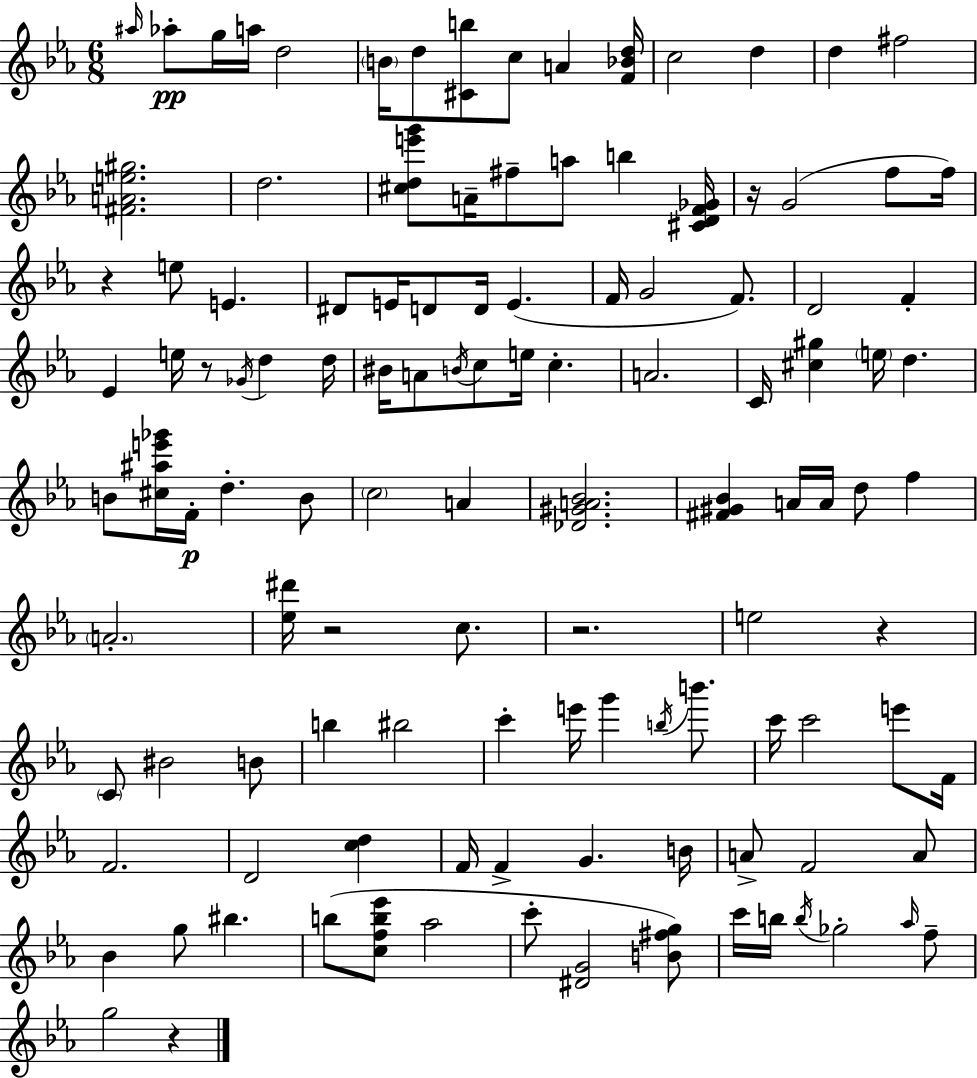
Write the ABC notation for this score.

X:1
T:
M:6/8
L:1/8
K:Cm
{^a/2} !pp!._a g/2 =a/2 d4 | =B/2 d [^C=b] =c =A2 [F_Bd]/2 | c4 d2 | d2 ^f4 |
[^F=A=e^g]6 | d6 | [^cd=e'g'] !tenuto!=A/2 !tenuto!^f =a =b2 [^CD=F_G]/2 | z/2 (G4 f f/2) |
z2 =e =E3 | ^D =E/2 =D =D/2 (=E3 | F/2 G4 F3/2) | D4 .F2 |
E2 =e/2 z {/_G/2} d2 d/2 | ^B/2 =A {/=B/2} c =e/2 .c3 | =A6 | C/2 [^c^g]2 =e/2 d3 |
=B [^c^a=e'_g']/2 !p!.F/2 .d3 =B | c4 =A2 | [_D^G=AB]6 | [^F^GB]2 =A/2 =A/2 d =f2 |
.=A6 | [e^d']/2 z4 c3/2 | z6 | =e4 z2 |
C ^B4 =B | =b2 ^b4 | .c'2 =e'/2 g'2 {/=b/2} =b'3/2 | c'/2 c'4 =e' F/2 |
F6 | D4 [cd]2 | F/2 !accent!F2 G3 =B/2 | !accent!=A F4 =A |
B2 g ^b3 | (=b [cf=be'] a4 | .c' [^DG]4 [=B^fg]) | c'/2 =b/2 {/=b/2} ._g4 {a/2} !tenuto!f |
g4 z2 |]